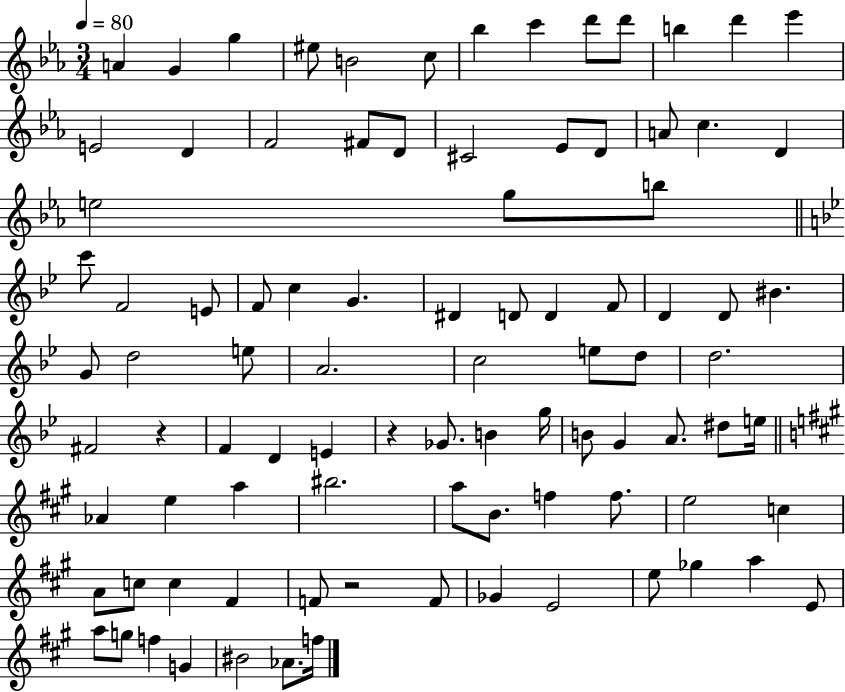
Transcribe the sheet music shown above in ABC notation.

X:1
T:
M:3/4
L:1/8
Q:1/4=80
K:Eb
=A2 G2 g2 | ^e =B4 c | b2 c'2 d' d' | =b2 d'2 e'2 |
=E4 D2 | F4 ^F D | ^C4 E D | =A c3 D2 |
=e4 g =b ||
K:Bb
c' F4 =E | F c2 G3 | ^D2 =D =D2 F | D2 D ^B3 |
G d4 =e | A6 | c4 =e d | d6 |
^F4 z2 | F2 D2 =E2 | z2 _G3/2 =B2 =g/2 | =B G2 A3/2 ^d =e/2 ||
K:A
_A2 e2 =a2 | ^b6 | a B3/2 =f2 =f3/2 | e4 =c2 |
A =c =c2 F2 | =F z4 =F | _G2 E4 | e _g2 a2 E |
a =g =f2 =G2 | ^B4 _A3/2 =f/2 |]